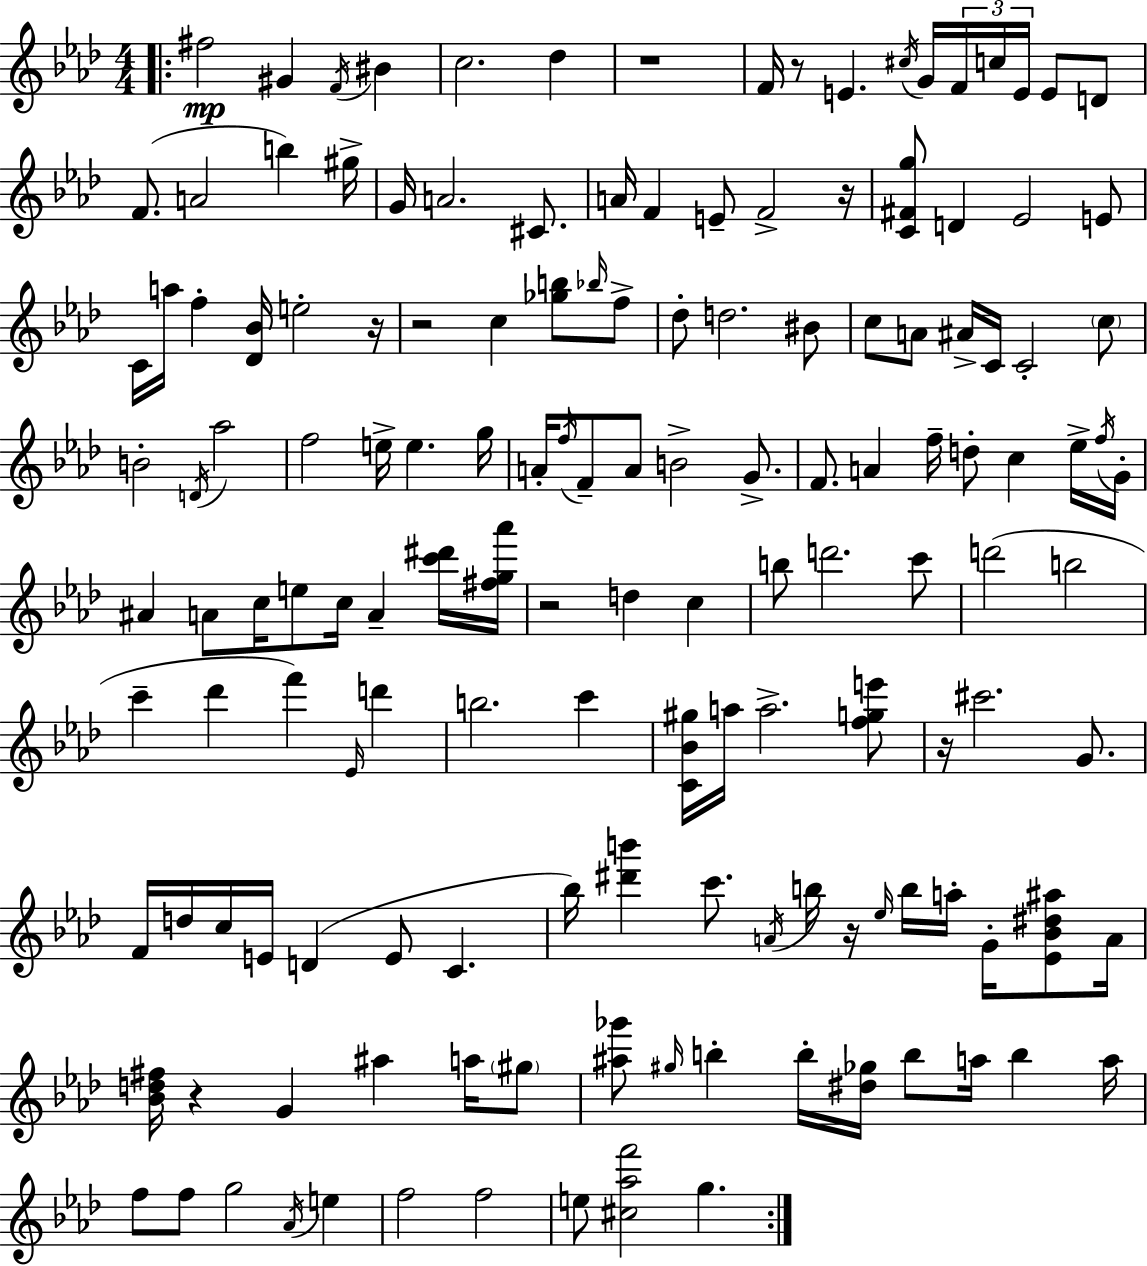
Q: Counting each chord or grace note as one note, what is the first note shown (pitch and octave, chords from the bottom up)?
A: F#5